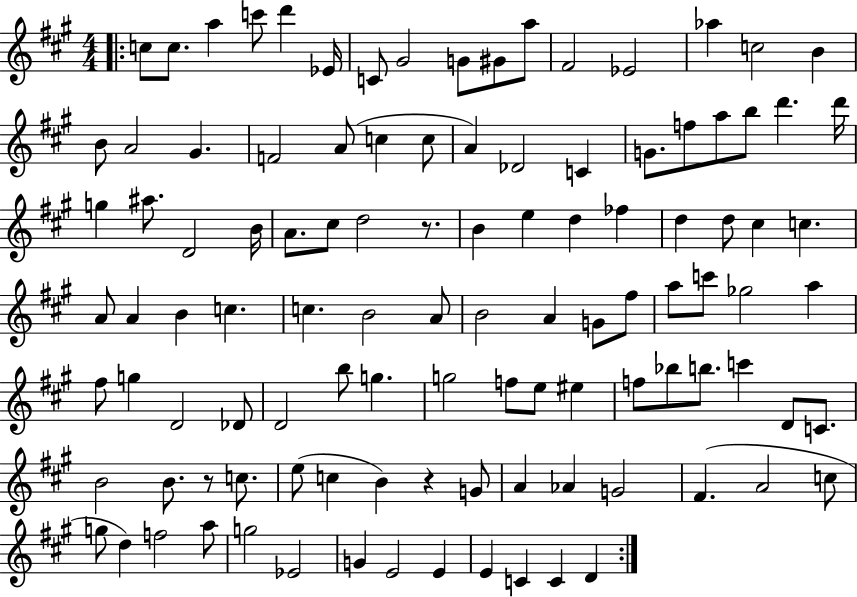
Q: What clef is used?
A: treble